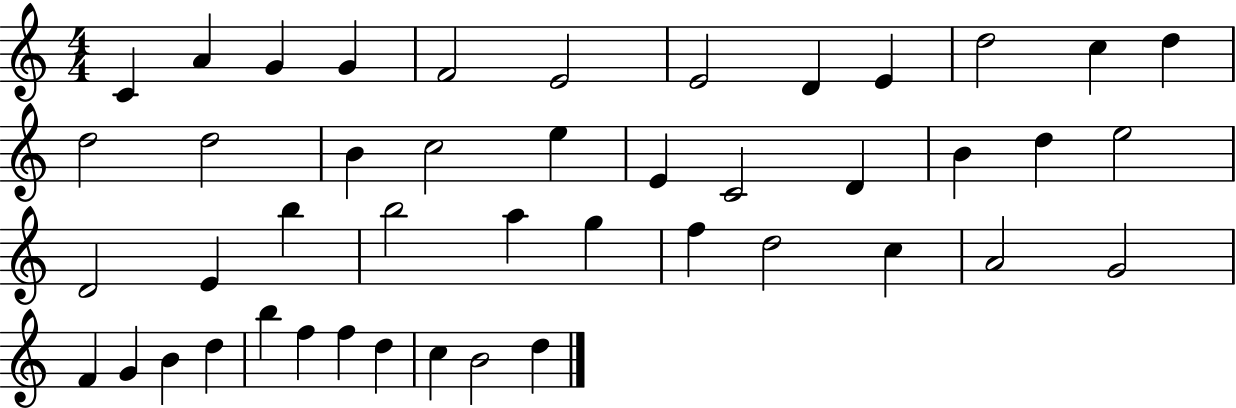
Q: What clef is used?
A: treble